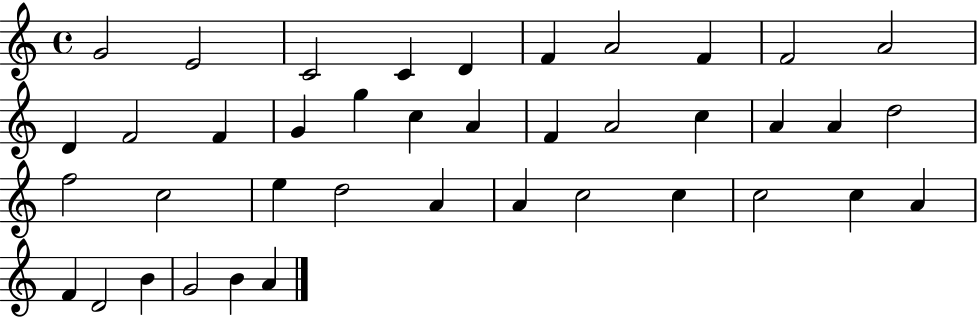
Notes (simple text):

G4/h E4/h C4/h C4/q D4/q F4/q A4/h F4/q F4/h A4/h D4/q F4/h F4/q G4/q G5/q C5/q A4/q F4/q A4/h C5/q A4/q A4/q D5/h F5/h C5/h E5/q D5/h A4/q A4/q C5/h C5/q C5/h C5/q A4/q F4/q D4/h B4/q G4/h B4/q A4/q